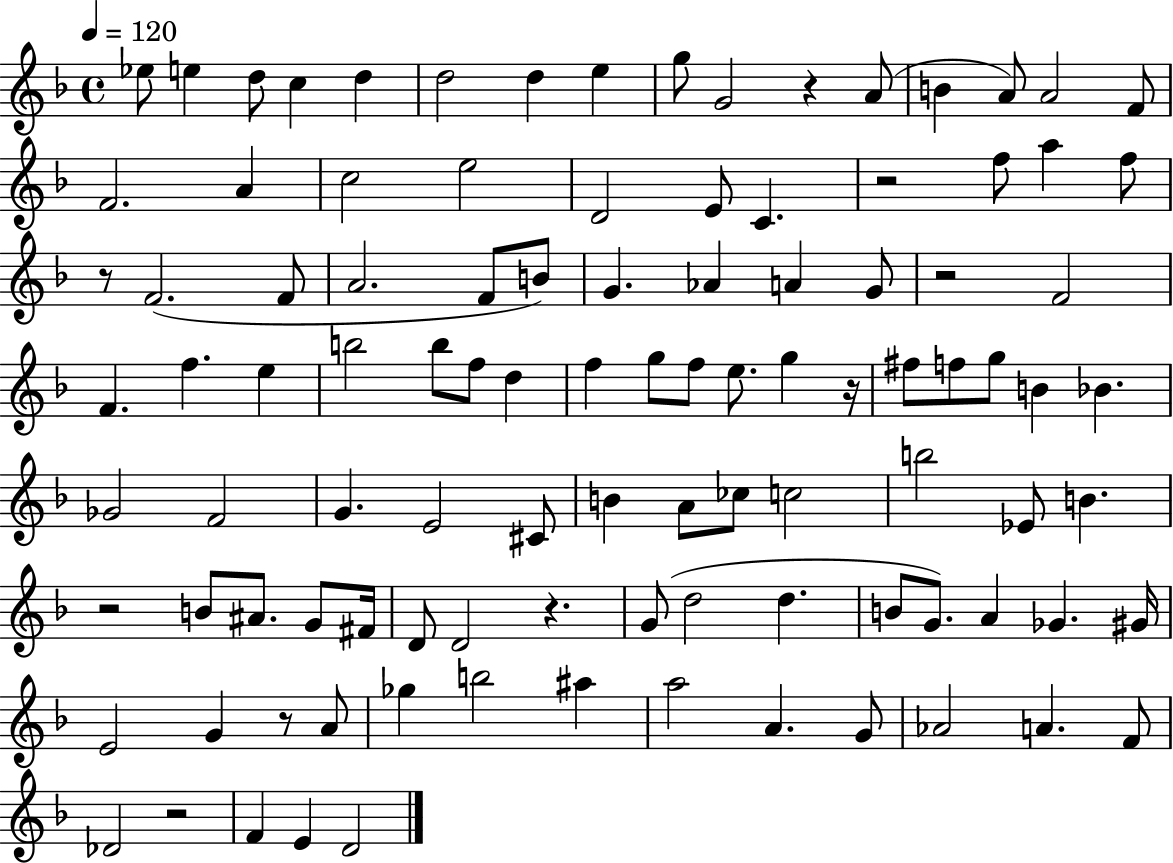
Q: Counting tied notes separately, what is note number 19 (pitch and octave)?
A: E5